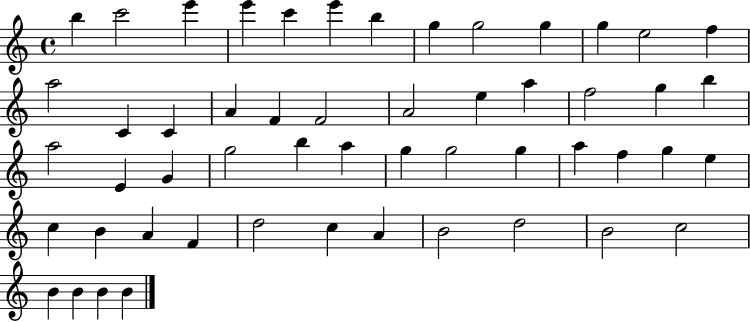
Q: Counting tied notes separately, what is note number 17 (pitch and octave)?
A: A4